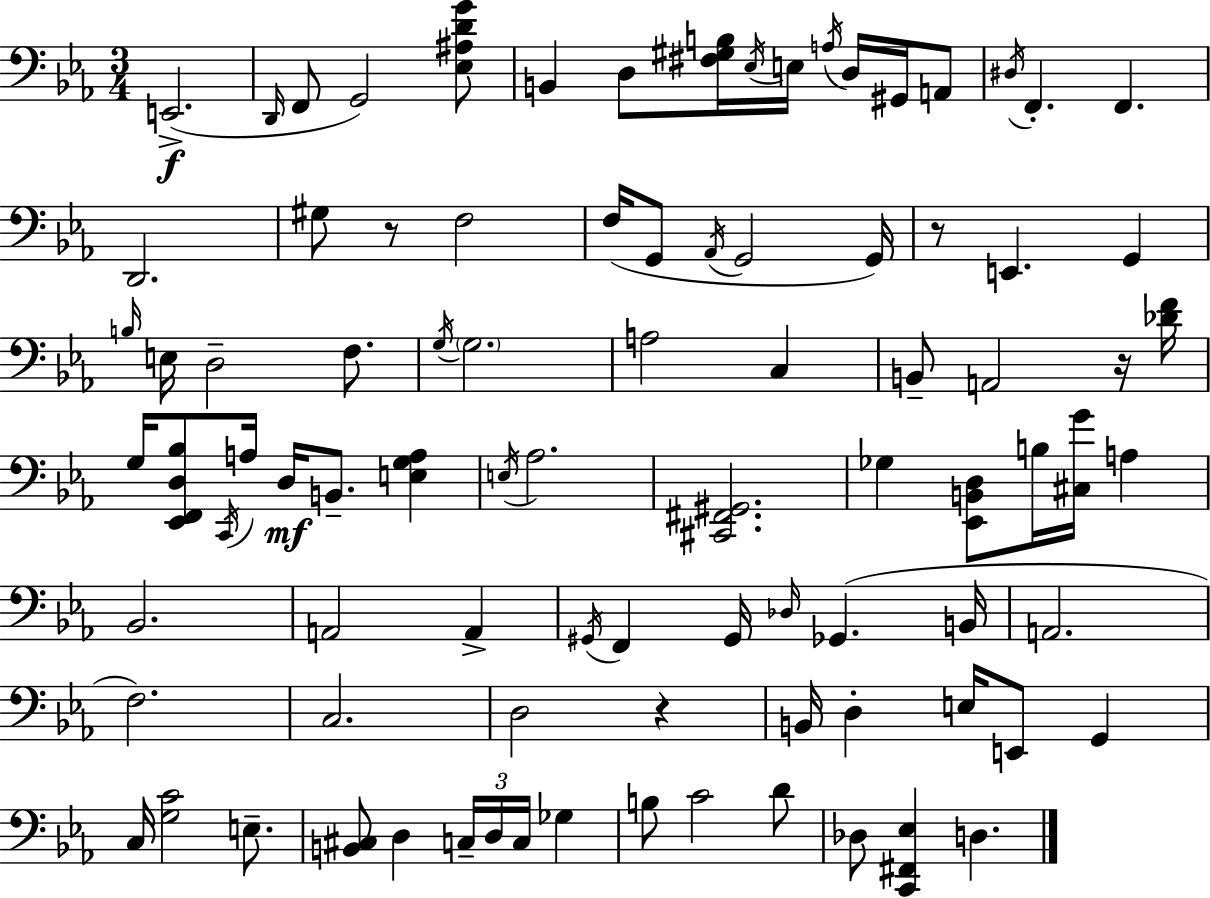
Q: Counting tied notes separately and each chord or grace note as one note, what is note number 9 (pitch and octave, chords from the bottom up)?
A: Eb3